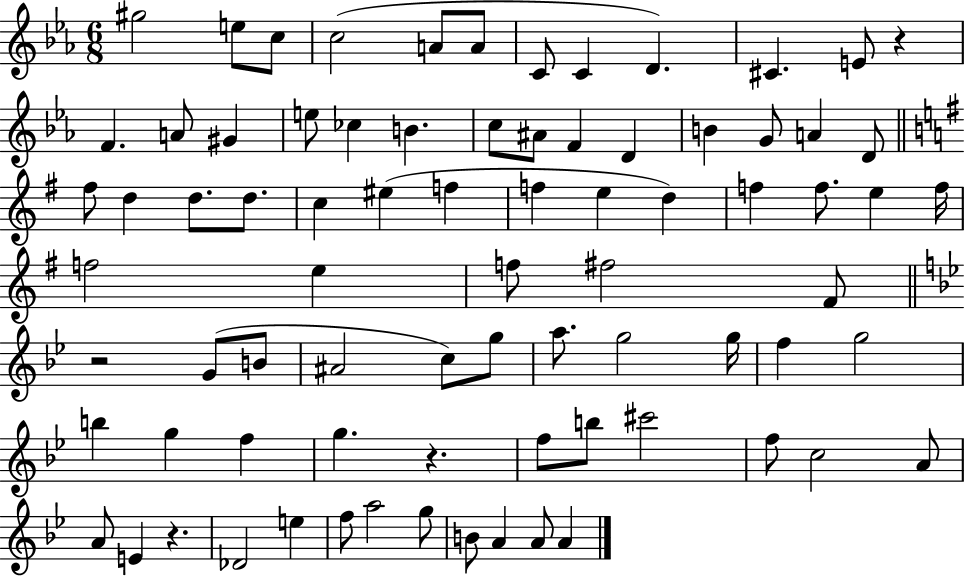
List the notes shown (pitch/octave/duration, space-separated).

G#5/h E5/e C5/e C5/h A4/e A4/e C4/e C4/q D4/q. C#4/q. E4/e R/q F4/q. A4/e G#4/q E5/e Cb5/q B4/q. C5/e A#4/e F4/q D4/q B4/q G4/e A4/q D4/e F#5/e D5/q D5/e. D5/e. C5/q E#5/q F5/q F5/q E5/q D5/q F5/q F5/e. E5/q F5/s F5/h E5/q F5/e F#5/h F#4/e R/h G4/e B4/e A#4/h C5/e G5/e A5/e. G5/h G5/s F5/q G5/h B5/q G5/q F5/q G5/q. R/q. F5/e B5/e C#6/h F5/e C5/h A4/e A4/e E4/q R/q. Db4/h E5/q F5/e A5/h G5/e B4/e A4/q A4/e A4/q